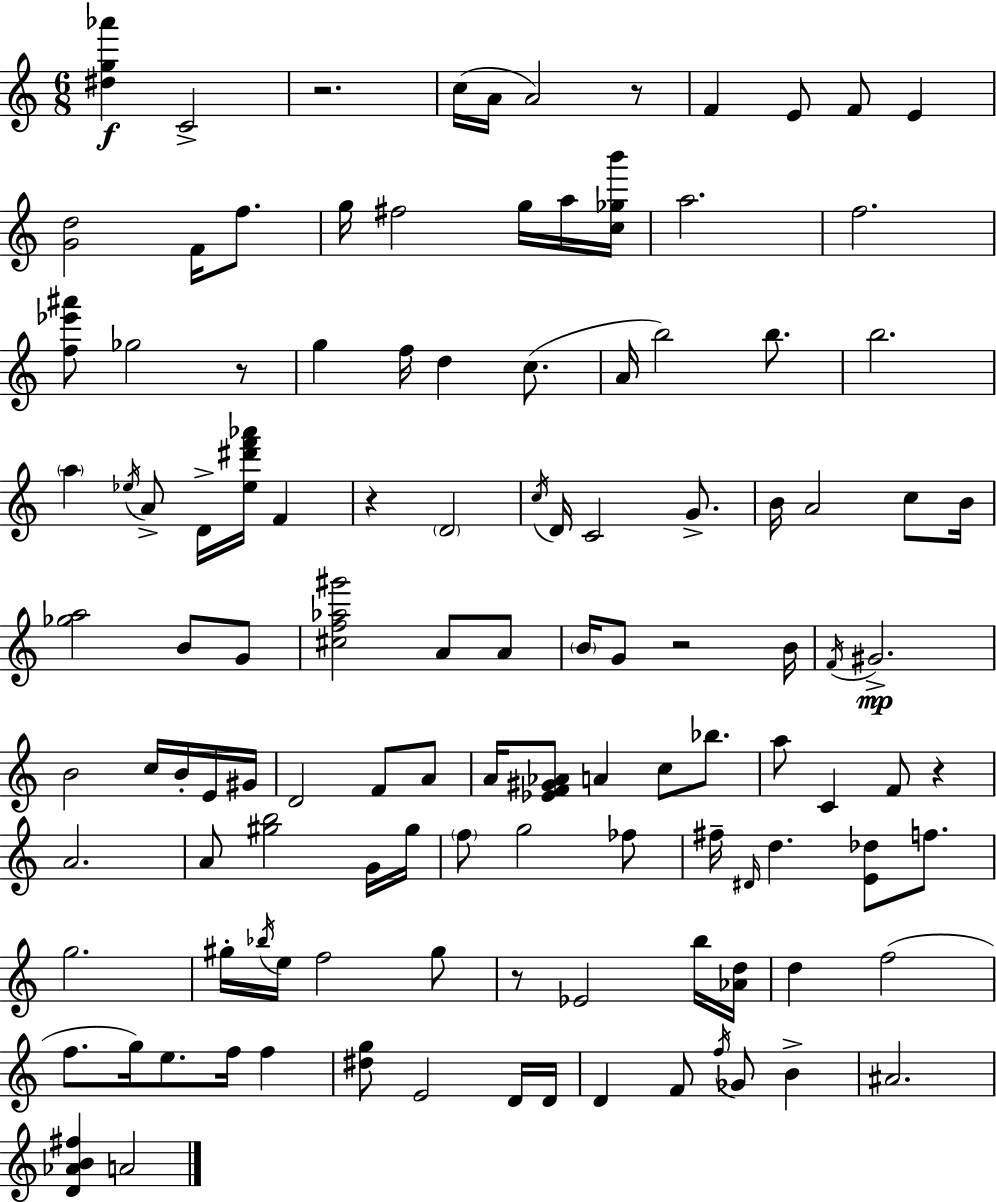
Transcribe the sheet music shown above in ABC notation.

X:1
T:
M:6/8
L:1/8
K:Am
!f![^dg_a']2 !accent!C4 | z6 | (c/2 A/2 A4) z | F2 E F E2 |
[Gd]4 F/2 f3/2 | g/2 ^f4 g/2 a/2 [c_gb']/2 | a6 | f6 |
[f_e'^a'] _g4 z | g2 f/2 d2 (c3/2 | A/2 b4) b3/2 | b6 |
a2 {/_e/2} !accent!A !accent!D/2 [_e^d'f'_a']/2 F2 | z2 D4 | {/c/2} D/2 C4 !accent!G3/2 | B/2 A4 c B/2 |
[_ga]4 B =G | [^cf_a^g']4 =A =A | B/2 G z4 B/2 | {/F/2} !mp!!accent!^G6 |
B4 c/2 .B/2 E/2 ^G/2 | D4 F A | A/2 [_EF^G_A] =A2 c _b3/2 | a C2 F z2 |
A6 | A [^gb]4 =G/2 ^g/2 | f g4 _f | !tenuto!^f/2 {^D/2} =d3 [E_d] =f3/2 |
g6 | .^g/2 {/_b/2} e/2 f4 ^g | z _E4 b/2 [_Ad]/2 | d2 (f4 |
f3/2 g/2) e3/2 f/2 f2 | [^dg] E4 =D/2 =D/2 | D2 F {/f/2} _G !accent!B2 | ^A6 |
[D_AB^f]2 =A4 |]